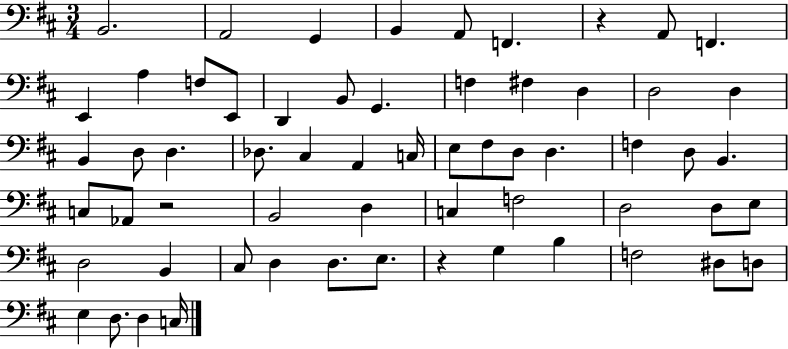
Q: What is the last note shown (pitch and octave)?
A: C3